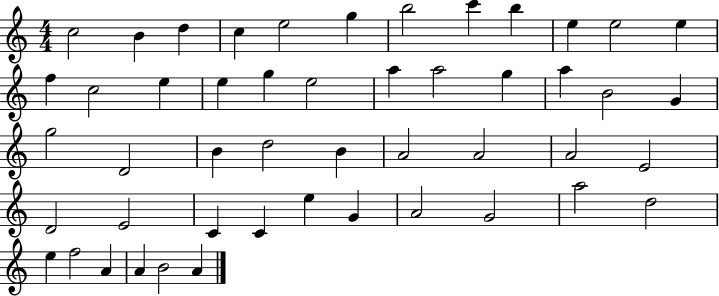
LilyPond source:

{
  \clef treble
  \numericTimeSignature
  \time 4/4
  \key c \major
  c''2 b'4 d''4 | c''4 e''2 g''4 | b''2 c'''4 b''4 | e''4 e''2 e''4 | \break f''4 c''2 e''4 | e''4 g''4 e''2 | a''4 a''2 g''4 | a''4 b'2 g'4 | \break g''2 d'2 | b'4 d''2 b'4 | a'2 a'2 | a'2 e'2 | \break d'2 e'2 | c'4 c'4 e''4 g'4 | a'2 g'2 | a''2 d''2 | \break e''4 f''2 a'4 | a'4 b'2 a'4 | \bar "|."
}